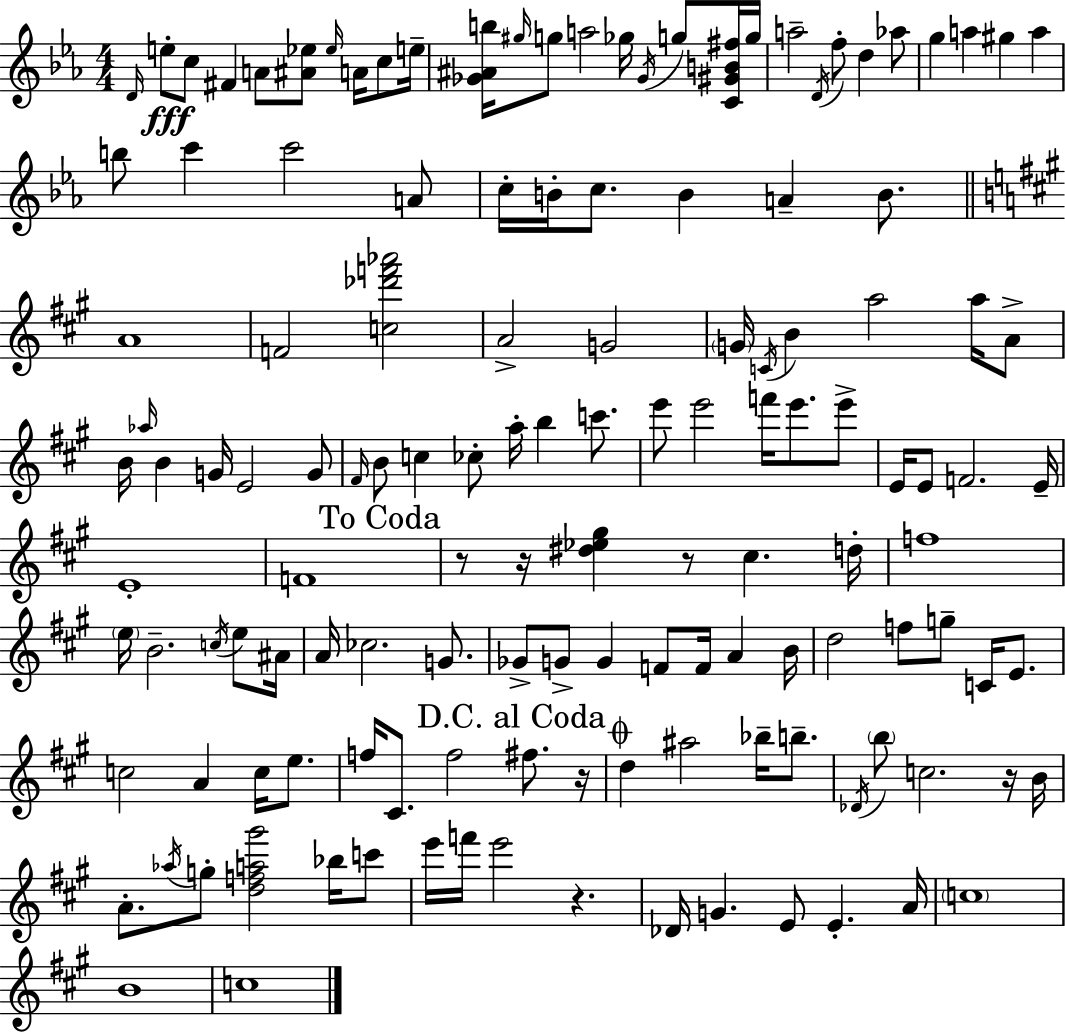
X:1
T:
M:4/4
L:1/8
K:Eb
{D/2} !fff!.=e c ^F2 =A [^A_e] {_e/2} =A/2 c !tenuto!=e/2 | [_G^A=b]/2 {^g/2} =g =a4 _g/2 {/_G/2} =g [C^G=B^f]/2 =g/2 | !tenuto!=a4 {/D/2} .f d2 _a | g2 =a2 ^g2 =a2 |
=b c'2 c'4 =A | .c/2 .=B/2 c3/2 =B2 !tenuto!=A2 =B3/2 ||
K:A
A8 | =F4 [=c_d'=f'_a']4 | !accent!A4 =G4 | =G/2 {/=C/2} B2 a4 a/2 !accent!A |
B/2 {_a/2} B2 =G/2 E4 =G | {F/2} B =c2 ._c .a/2 b2 =c'3/2 | e' e'4 =f'/2 e'3/2 !accent!e' | E/2 E =F6 !tenuto!E/2 |
.E8 | =F8 "^To Coda"| z z/2 [^d_eg]2 z c3 .=d/2 | =f8 |
e/2 !tenuto!B6 {/=c/2} e ^A/2 | A/2 _c6 =G3/2 | !accent!_G !accent!=G =G2 =F =F/2 A2 B/2 | d4 =f !tenuto!=g =C/2 E3/2 |
=c4 A2 =c/2 e3/2 | =f/2 C3/2 =f4 ^f3/2 z/2 "^D.C. al Coda"| !coda!d2 ^a4 !tenuto!_b/2 !tenuto!=b3/2 | {/_D/2} b =c6 z/2 B/2 |
.A3/2 {/_a/2} .=g [d=f=a^g']4 _b/2 =c' | e'/2 =f'/2 e'4 z3 | _D/2 =G3 E .E3 A/2 | =c8 |
B8 | =c8 |]